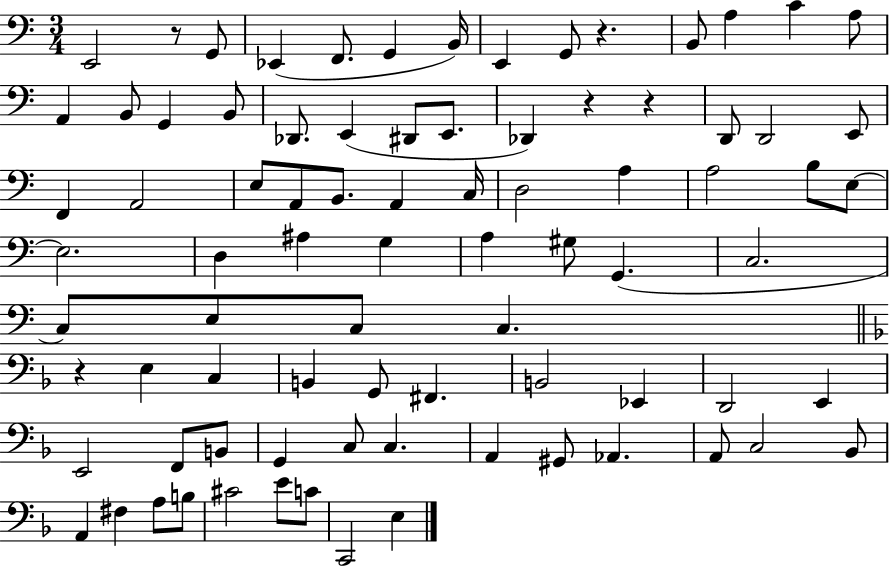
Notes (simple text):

E2/h R/e G2/e Eb2/q F2/e. G2/q B2/s E2/q G2/e R/q. B2/e A3/q C4/q A3/e A2/q B2/e G2/q B2/e Db2/e. E2/q D#2/e E2/e. Db2/q R/q R/q D2/e D2/h E2/e F2/q A2/h E3/e A2/e B2/e. A2/q C3/s D3/h A3/q A3/h B3/e E3/e E3/h. D3/q A#3/q G3/q A3/q G#3/e G2/q. C3/h. C3/e E3/e C3/e C3/q. R/q E3/q C3/q B2/q G2/e F#2/q. B2/h Eb2/q D2/h E2/q E2/h F2/e B2/e G2/q C3/e C3/q. A2/q G#2/e Ab2/q. A2/e C3/h Bb2/e A2/q F#3/q A3/e B3/e C#4/h E4/e C4/e C2/h E3/q